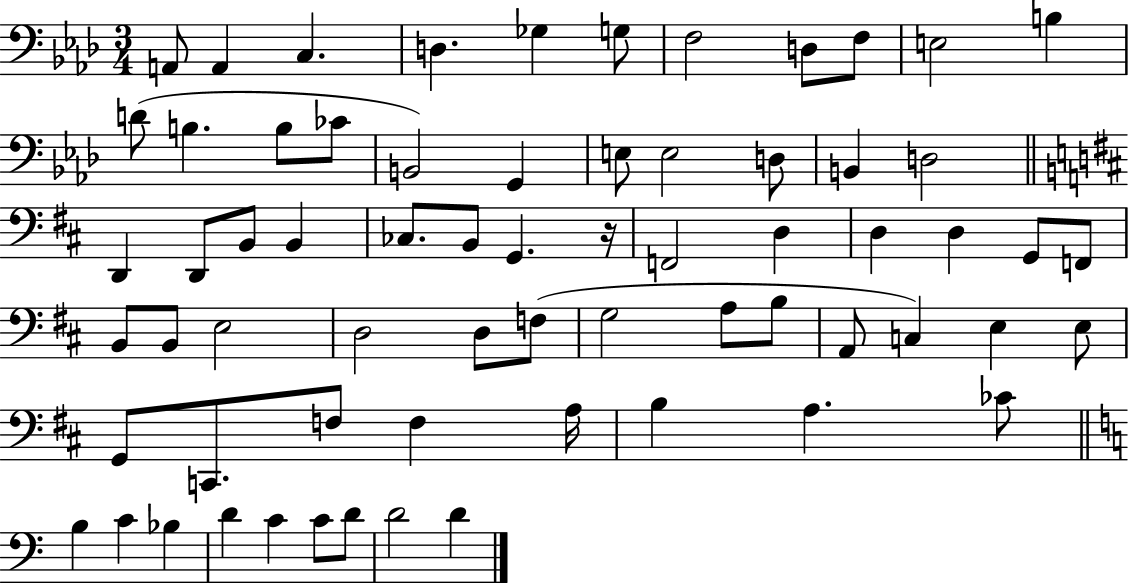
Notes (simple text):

A2/e A2/q C3/q. D3/q. Gb3/q G3/e F3/h D3/e F3/e E3/h B3/q D4/e B3/q. B3/e Cb4/e B2/h G2/q E3/e E3/h D3/e B2/q D3/h D2/q D2/e B2/e B2/q Cb3/e. B2/e G2/q. R/s F2/h D3/q D3/q D3/q G2/e F2/e B2/e B2/e E3/h D3/h D3/e F3/e G3/h A3/e B3/e A2/e C3/q E3/q E3/e G2/e C2/e. F3/e F3/q A3/s B3/q A3/q. Cb4/e B3/q C4/q Bb3/q D4/q C4/q C4/e D4/e D4/h D4/q